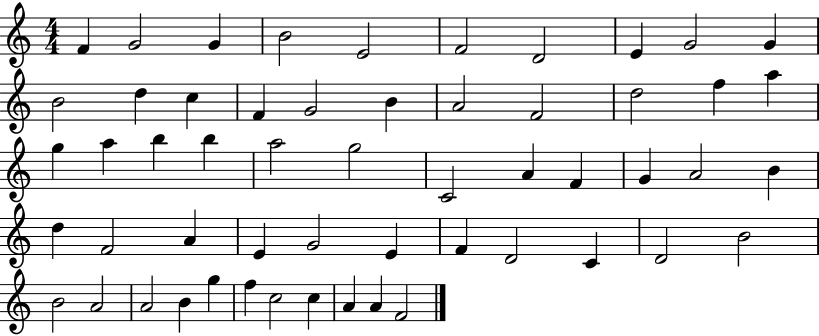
{
  \clef treble
  \numericTimeSignature
  \time 4/4
  \key c \major
  f'4 g'2 g'4 | b'2 e'2 | f'2 d'2 | e'4 g'2 g'4 | \break b'2 d''4 c''4 | f'4 g'2 b'4 | a'2 f'2 | d''2 f''4 a''4 | \break g''4 a''4 b''4 b''4 | a''2 g''2 | c'2 a'4 f'4 | g'4 a'2 b'4 | \break d''4 f'2 a'4 | e'4 g'2 e'4 | f'4 d'2 c'4 | d'2 b'2 | \break b'2 a'2 | a'2 b'4 g''4 | f''4 c''2 c''4 | a'4 a'4 f'2 | \break \bar "|."
}